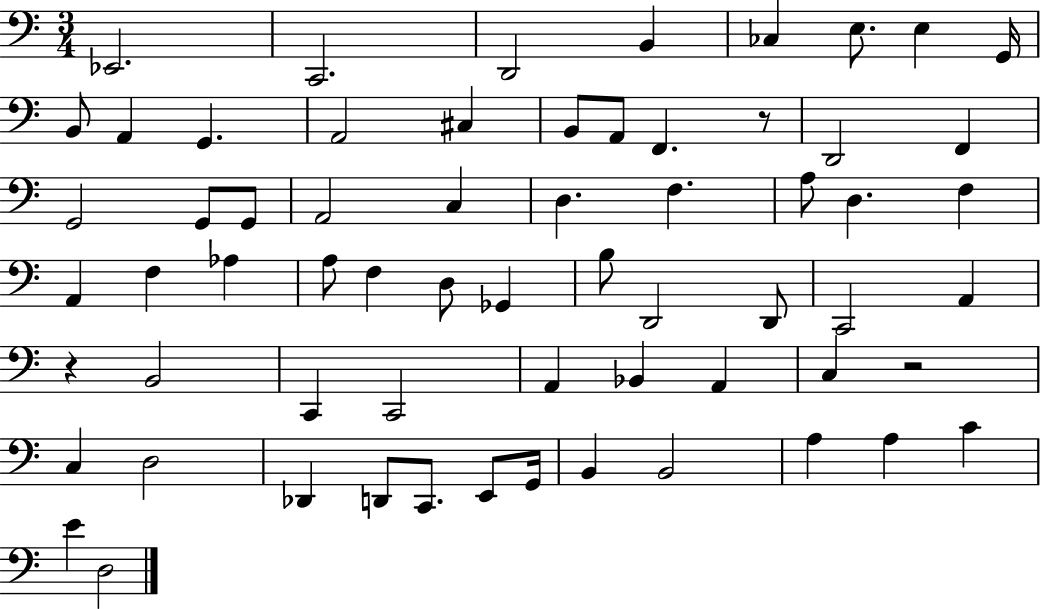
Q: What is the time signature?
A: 3/4